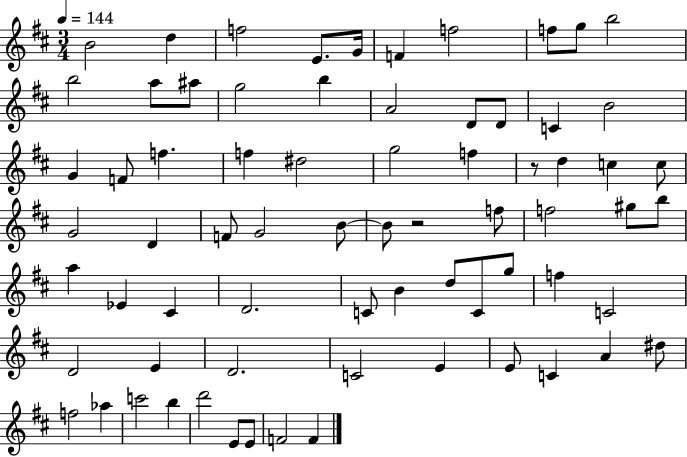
B4/h D5/q F5/h E4/e. G4/s F4/q F5/h F5/e G5/e B5/h B5/h A5/e A#5/e G5/h B5/q A4/h D4/e D4/e C4/q B4/h G4/q F4/e F5/q. F5/q D#5/h G5/h F5/q R/e D5/q C5/q C5/e G4/h D4/q F4/e G4/h B4/e B4/e R/h F5/e F5/h G#5/e B5/e A5/q Eb4/q C#4/q D4/h. C4/e B4/q D5/e C4/e G5/e F5/q C4/h D4/h E4/q D4/h. C4/h E4/q E4/e C4/q A4/q D#5/e F5/h Ab5/q C6/h B5/q D6/h E4/e E4/e F4/h F4/q